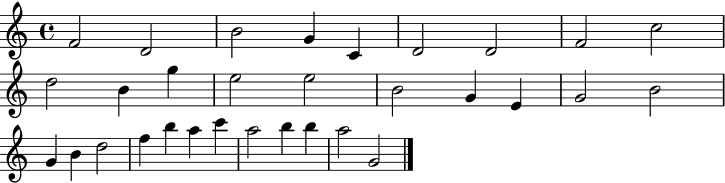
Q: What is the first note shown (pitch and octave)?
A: F4